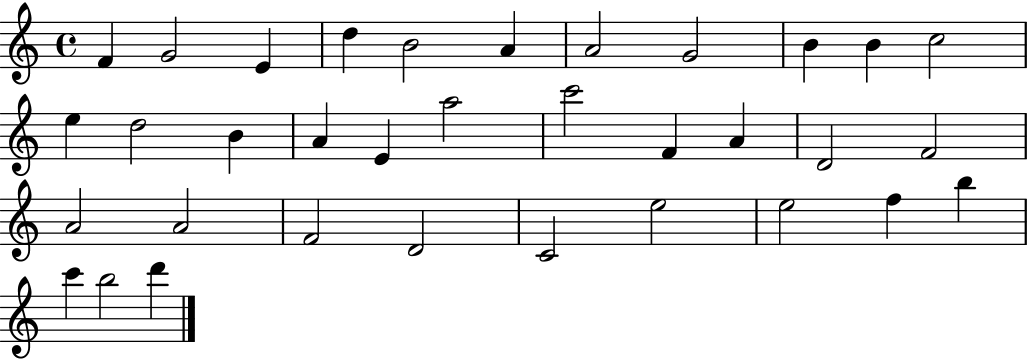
F4/q G4/h E4/q D5/q B4/h A4/q A4/h G4/h B4/q B4/q C5/h E5/q D5/h B4/q A4/q E4/q A5/h C6/h F4/q A4/q D4/h F4/h A4/h A4/h F4/h D4/h C4/h E5/h E5/h F5/q B5/q C6/q B5/h D6/q